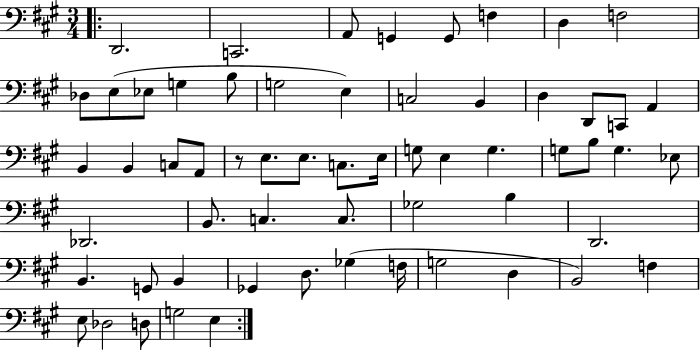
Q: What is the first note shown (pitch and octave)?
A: D2